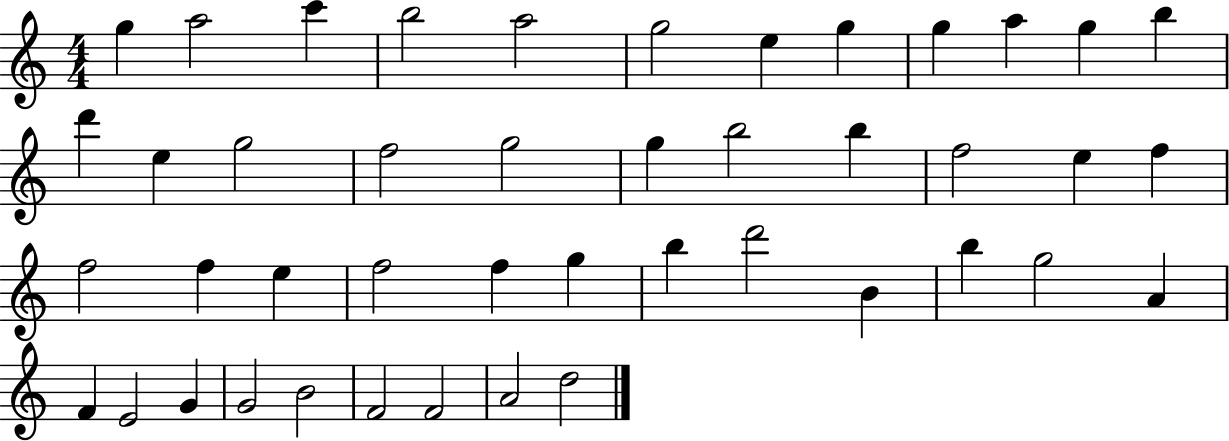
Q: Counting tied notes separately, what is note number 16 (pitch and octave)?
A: F5